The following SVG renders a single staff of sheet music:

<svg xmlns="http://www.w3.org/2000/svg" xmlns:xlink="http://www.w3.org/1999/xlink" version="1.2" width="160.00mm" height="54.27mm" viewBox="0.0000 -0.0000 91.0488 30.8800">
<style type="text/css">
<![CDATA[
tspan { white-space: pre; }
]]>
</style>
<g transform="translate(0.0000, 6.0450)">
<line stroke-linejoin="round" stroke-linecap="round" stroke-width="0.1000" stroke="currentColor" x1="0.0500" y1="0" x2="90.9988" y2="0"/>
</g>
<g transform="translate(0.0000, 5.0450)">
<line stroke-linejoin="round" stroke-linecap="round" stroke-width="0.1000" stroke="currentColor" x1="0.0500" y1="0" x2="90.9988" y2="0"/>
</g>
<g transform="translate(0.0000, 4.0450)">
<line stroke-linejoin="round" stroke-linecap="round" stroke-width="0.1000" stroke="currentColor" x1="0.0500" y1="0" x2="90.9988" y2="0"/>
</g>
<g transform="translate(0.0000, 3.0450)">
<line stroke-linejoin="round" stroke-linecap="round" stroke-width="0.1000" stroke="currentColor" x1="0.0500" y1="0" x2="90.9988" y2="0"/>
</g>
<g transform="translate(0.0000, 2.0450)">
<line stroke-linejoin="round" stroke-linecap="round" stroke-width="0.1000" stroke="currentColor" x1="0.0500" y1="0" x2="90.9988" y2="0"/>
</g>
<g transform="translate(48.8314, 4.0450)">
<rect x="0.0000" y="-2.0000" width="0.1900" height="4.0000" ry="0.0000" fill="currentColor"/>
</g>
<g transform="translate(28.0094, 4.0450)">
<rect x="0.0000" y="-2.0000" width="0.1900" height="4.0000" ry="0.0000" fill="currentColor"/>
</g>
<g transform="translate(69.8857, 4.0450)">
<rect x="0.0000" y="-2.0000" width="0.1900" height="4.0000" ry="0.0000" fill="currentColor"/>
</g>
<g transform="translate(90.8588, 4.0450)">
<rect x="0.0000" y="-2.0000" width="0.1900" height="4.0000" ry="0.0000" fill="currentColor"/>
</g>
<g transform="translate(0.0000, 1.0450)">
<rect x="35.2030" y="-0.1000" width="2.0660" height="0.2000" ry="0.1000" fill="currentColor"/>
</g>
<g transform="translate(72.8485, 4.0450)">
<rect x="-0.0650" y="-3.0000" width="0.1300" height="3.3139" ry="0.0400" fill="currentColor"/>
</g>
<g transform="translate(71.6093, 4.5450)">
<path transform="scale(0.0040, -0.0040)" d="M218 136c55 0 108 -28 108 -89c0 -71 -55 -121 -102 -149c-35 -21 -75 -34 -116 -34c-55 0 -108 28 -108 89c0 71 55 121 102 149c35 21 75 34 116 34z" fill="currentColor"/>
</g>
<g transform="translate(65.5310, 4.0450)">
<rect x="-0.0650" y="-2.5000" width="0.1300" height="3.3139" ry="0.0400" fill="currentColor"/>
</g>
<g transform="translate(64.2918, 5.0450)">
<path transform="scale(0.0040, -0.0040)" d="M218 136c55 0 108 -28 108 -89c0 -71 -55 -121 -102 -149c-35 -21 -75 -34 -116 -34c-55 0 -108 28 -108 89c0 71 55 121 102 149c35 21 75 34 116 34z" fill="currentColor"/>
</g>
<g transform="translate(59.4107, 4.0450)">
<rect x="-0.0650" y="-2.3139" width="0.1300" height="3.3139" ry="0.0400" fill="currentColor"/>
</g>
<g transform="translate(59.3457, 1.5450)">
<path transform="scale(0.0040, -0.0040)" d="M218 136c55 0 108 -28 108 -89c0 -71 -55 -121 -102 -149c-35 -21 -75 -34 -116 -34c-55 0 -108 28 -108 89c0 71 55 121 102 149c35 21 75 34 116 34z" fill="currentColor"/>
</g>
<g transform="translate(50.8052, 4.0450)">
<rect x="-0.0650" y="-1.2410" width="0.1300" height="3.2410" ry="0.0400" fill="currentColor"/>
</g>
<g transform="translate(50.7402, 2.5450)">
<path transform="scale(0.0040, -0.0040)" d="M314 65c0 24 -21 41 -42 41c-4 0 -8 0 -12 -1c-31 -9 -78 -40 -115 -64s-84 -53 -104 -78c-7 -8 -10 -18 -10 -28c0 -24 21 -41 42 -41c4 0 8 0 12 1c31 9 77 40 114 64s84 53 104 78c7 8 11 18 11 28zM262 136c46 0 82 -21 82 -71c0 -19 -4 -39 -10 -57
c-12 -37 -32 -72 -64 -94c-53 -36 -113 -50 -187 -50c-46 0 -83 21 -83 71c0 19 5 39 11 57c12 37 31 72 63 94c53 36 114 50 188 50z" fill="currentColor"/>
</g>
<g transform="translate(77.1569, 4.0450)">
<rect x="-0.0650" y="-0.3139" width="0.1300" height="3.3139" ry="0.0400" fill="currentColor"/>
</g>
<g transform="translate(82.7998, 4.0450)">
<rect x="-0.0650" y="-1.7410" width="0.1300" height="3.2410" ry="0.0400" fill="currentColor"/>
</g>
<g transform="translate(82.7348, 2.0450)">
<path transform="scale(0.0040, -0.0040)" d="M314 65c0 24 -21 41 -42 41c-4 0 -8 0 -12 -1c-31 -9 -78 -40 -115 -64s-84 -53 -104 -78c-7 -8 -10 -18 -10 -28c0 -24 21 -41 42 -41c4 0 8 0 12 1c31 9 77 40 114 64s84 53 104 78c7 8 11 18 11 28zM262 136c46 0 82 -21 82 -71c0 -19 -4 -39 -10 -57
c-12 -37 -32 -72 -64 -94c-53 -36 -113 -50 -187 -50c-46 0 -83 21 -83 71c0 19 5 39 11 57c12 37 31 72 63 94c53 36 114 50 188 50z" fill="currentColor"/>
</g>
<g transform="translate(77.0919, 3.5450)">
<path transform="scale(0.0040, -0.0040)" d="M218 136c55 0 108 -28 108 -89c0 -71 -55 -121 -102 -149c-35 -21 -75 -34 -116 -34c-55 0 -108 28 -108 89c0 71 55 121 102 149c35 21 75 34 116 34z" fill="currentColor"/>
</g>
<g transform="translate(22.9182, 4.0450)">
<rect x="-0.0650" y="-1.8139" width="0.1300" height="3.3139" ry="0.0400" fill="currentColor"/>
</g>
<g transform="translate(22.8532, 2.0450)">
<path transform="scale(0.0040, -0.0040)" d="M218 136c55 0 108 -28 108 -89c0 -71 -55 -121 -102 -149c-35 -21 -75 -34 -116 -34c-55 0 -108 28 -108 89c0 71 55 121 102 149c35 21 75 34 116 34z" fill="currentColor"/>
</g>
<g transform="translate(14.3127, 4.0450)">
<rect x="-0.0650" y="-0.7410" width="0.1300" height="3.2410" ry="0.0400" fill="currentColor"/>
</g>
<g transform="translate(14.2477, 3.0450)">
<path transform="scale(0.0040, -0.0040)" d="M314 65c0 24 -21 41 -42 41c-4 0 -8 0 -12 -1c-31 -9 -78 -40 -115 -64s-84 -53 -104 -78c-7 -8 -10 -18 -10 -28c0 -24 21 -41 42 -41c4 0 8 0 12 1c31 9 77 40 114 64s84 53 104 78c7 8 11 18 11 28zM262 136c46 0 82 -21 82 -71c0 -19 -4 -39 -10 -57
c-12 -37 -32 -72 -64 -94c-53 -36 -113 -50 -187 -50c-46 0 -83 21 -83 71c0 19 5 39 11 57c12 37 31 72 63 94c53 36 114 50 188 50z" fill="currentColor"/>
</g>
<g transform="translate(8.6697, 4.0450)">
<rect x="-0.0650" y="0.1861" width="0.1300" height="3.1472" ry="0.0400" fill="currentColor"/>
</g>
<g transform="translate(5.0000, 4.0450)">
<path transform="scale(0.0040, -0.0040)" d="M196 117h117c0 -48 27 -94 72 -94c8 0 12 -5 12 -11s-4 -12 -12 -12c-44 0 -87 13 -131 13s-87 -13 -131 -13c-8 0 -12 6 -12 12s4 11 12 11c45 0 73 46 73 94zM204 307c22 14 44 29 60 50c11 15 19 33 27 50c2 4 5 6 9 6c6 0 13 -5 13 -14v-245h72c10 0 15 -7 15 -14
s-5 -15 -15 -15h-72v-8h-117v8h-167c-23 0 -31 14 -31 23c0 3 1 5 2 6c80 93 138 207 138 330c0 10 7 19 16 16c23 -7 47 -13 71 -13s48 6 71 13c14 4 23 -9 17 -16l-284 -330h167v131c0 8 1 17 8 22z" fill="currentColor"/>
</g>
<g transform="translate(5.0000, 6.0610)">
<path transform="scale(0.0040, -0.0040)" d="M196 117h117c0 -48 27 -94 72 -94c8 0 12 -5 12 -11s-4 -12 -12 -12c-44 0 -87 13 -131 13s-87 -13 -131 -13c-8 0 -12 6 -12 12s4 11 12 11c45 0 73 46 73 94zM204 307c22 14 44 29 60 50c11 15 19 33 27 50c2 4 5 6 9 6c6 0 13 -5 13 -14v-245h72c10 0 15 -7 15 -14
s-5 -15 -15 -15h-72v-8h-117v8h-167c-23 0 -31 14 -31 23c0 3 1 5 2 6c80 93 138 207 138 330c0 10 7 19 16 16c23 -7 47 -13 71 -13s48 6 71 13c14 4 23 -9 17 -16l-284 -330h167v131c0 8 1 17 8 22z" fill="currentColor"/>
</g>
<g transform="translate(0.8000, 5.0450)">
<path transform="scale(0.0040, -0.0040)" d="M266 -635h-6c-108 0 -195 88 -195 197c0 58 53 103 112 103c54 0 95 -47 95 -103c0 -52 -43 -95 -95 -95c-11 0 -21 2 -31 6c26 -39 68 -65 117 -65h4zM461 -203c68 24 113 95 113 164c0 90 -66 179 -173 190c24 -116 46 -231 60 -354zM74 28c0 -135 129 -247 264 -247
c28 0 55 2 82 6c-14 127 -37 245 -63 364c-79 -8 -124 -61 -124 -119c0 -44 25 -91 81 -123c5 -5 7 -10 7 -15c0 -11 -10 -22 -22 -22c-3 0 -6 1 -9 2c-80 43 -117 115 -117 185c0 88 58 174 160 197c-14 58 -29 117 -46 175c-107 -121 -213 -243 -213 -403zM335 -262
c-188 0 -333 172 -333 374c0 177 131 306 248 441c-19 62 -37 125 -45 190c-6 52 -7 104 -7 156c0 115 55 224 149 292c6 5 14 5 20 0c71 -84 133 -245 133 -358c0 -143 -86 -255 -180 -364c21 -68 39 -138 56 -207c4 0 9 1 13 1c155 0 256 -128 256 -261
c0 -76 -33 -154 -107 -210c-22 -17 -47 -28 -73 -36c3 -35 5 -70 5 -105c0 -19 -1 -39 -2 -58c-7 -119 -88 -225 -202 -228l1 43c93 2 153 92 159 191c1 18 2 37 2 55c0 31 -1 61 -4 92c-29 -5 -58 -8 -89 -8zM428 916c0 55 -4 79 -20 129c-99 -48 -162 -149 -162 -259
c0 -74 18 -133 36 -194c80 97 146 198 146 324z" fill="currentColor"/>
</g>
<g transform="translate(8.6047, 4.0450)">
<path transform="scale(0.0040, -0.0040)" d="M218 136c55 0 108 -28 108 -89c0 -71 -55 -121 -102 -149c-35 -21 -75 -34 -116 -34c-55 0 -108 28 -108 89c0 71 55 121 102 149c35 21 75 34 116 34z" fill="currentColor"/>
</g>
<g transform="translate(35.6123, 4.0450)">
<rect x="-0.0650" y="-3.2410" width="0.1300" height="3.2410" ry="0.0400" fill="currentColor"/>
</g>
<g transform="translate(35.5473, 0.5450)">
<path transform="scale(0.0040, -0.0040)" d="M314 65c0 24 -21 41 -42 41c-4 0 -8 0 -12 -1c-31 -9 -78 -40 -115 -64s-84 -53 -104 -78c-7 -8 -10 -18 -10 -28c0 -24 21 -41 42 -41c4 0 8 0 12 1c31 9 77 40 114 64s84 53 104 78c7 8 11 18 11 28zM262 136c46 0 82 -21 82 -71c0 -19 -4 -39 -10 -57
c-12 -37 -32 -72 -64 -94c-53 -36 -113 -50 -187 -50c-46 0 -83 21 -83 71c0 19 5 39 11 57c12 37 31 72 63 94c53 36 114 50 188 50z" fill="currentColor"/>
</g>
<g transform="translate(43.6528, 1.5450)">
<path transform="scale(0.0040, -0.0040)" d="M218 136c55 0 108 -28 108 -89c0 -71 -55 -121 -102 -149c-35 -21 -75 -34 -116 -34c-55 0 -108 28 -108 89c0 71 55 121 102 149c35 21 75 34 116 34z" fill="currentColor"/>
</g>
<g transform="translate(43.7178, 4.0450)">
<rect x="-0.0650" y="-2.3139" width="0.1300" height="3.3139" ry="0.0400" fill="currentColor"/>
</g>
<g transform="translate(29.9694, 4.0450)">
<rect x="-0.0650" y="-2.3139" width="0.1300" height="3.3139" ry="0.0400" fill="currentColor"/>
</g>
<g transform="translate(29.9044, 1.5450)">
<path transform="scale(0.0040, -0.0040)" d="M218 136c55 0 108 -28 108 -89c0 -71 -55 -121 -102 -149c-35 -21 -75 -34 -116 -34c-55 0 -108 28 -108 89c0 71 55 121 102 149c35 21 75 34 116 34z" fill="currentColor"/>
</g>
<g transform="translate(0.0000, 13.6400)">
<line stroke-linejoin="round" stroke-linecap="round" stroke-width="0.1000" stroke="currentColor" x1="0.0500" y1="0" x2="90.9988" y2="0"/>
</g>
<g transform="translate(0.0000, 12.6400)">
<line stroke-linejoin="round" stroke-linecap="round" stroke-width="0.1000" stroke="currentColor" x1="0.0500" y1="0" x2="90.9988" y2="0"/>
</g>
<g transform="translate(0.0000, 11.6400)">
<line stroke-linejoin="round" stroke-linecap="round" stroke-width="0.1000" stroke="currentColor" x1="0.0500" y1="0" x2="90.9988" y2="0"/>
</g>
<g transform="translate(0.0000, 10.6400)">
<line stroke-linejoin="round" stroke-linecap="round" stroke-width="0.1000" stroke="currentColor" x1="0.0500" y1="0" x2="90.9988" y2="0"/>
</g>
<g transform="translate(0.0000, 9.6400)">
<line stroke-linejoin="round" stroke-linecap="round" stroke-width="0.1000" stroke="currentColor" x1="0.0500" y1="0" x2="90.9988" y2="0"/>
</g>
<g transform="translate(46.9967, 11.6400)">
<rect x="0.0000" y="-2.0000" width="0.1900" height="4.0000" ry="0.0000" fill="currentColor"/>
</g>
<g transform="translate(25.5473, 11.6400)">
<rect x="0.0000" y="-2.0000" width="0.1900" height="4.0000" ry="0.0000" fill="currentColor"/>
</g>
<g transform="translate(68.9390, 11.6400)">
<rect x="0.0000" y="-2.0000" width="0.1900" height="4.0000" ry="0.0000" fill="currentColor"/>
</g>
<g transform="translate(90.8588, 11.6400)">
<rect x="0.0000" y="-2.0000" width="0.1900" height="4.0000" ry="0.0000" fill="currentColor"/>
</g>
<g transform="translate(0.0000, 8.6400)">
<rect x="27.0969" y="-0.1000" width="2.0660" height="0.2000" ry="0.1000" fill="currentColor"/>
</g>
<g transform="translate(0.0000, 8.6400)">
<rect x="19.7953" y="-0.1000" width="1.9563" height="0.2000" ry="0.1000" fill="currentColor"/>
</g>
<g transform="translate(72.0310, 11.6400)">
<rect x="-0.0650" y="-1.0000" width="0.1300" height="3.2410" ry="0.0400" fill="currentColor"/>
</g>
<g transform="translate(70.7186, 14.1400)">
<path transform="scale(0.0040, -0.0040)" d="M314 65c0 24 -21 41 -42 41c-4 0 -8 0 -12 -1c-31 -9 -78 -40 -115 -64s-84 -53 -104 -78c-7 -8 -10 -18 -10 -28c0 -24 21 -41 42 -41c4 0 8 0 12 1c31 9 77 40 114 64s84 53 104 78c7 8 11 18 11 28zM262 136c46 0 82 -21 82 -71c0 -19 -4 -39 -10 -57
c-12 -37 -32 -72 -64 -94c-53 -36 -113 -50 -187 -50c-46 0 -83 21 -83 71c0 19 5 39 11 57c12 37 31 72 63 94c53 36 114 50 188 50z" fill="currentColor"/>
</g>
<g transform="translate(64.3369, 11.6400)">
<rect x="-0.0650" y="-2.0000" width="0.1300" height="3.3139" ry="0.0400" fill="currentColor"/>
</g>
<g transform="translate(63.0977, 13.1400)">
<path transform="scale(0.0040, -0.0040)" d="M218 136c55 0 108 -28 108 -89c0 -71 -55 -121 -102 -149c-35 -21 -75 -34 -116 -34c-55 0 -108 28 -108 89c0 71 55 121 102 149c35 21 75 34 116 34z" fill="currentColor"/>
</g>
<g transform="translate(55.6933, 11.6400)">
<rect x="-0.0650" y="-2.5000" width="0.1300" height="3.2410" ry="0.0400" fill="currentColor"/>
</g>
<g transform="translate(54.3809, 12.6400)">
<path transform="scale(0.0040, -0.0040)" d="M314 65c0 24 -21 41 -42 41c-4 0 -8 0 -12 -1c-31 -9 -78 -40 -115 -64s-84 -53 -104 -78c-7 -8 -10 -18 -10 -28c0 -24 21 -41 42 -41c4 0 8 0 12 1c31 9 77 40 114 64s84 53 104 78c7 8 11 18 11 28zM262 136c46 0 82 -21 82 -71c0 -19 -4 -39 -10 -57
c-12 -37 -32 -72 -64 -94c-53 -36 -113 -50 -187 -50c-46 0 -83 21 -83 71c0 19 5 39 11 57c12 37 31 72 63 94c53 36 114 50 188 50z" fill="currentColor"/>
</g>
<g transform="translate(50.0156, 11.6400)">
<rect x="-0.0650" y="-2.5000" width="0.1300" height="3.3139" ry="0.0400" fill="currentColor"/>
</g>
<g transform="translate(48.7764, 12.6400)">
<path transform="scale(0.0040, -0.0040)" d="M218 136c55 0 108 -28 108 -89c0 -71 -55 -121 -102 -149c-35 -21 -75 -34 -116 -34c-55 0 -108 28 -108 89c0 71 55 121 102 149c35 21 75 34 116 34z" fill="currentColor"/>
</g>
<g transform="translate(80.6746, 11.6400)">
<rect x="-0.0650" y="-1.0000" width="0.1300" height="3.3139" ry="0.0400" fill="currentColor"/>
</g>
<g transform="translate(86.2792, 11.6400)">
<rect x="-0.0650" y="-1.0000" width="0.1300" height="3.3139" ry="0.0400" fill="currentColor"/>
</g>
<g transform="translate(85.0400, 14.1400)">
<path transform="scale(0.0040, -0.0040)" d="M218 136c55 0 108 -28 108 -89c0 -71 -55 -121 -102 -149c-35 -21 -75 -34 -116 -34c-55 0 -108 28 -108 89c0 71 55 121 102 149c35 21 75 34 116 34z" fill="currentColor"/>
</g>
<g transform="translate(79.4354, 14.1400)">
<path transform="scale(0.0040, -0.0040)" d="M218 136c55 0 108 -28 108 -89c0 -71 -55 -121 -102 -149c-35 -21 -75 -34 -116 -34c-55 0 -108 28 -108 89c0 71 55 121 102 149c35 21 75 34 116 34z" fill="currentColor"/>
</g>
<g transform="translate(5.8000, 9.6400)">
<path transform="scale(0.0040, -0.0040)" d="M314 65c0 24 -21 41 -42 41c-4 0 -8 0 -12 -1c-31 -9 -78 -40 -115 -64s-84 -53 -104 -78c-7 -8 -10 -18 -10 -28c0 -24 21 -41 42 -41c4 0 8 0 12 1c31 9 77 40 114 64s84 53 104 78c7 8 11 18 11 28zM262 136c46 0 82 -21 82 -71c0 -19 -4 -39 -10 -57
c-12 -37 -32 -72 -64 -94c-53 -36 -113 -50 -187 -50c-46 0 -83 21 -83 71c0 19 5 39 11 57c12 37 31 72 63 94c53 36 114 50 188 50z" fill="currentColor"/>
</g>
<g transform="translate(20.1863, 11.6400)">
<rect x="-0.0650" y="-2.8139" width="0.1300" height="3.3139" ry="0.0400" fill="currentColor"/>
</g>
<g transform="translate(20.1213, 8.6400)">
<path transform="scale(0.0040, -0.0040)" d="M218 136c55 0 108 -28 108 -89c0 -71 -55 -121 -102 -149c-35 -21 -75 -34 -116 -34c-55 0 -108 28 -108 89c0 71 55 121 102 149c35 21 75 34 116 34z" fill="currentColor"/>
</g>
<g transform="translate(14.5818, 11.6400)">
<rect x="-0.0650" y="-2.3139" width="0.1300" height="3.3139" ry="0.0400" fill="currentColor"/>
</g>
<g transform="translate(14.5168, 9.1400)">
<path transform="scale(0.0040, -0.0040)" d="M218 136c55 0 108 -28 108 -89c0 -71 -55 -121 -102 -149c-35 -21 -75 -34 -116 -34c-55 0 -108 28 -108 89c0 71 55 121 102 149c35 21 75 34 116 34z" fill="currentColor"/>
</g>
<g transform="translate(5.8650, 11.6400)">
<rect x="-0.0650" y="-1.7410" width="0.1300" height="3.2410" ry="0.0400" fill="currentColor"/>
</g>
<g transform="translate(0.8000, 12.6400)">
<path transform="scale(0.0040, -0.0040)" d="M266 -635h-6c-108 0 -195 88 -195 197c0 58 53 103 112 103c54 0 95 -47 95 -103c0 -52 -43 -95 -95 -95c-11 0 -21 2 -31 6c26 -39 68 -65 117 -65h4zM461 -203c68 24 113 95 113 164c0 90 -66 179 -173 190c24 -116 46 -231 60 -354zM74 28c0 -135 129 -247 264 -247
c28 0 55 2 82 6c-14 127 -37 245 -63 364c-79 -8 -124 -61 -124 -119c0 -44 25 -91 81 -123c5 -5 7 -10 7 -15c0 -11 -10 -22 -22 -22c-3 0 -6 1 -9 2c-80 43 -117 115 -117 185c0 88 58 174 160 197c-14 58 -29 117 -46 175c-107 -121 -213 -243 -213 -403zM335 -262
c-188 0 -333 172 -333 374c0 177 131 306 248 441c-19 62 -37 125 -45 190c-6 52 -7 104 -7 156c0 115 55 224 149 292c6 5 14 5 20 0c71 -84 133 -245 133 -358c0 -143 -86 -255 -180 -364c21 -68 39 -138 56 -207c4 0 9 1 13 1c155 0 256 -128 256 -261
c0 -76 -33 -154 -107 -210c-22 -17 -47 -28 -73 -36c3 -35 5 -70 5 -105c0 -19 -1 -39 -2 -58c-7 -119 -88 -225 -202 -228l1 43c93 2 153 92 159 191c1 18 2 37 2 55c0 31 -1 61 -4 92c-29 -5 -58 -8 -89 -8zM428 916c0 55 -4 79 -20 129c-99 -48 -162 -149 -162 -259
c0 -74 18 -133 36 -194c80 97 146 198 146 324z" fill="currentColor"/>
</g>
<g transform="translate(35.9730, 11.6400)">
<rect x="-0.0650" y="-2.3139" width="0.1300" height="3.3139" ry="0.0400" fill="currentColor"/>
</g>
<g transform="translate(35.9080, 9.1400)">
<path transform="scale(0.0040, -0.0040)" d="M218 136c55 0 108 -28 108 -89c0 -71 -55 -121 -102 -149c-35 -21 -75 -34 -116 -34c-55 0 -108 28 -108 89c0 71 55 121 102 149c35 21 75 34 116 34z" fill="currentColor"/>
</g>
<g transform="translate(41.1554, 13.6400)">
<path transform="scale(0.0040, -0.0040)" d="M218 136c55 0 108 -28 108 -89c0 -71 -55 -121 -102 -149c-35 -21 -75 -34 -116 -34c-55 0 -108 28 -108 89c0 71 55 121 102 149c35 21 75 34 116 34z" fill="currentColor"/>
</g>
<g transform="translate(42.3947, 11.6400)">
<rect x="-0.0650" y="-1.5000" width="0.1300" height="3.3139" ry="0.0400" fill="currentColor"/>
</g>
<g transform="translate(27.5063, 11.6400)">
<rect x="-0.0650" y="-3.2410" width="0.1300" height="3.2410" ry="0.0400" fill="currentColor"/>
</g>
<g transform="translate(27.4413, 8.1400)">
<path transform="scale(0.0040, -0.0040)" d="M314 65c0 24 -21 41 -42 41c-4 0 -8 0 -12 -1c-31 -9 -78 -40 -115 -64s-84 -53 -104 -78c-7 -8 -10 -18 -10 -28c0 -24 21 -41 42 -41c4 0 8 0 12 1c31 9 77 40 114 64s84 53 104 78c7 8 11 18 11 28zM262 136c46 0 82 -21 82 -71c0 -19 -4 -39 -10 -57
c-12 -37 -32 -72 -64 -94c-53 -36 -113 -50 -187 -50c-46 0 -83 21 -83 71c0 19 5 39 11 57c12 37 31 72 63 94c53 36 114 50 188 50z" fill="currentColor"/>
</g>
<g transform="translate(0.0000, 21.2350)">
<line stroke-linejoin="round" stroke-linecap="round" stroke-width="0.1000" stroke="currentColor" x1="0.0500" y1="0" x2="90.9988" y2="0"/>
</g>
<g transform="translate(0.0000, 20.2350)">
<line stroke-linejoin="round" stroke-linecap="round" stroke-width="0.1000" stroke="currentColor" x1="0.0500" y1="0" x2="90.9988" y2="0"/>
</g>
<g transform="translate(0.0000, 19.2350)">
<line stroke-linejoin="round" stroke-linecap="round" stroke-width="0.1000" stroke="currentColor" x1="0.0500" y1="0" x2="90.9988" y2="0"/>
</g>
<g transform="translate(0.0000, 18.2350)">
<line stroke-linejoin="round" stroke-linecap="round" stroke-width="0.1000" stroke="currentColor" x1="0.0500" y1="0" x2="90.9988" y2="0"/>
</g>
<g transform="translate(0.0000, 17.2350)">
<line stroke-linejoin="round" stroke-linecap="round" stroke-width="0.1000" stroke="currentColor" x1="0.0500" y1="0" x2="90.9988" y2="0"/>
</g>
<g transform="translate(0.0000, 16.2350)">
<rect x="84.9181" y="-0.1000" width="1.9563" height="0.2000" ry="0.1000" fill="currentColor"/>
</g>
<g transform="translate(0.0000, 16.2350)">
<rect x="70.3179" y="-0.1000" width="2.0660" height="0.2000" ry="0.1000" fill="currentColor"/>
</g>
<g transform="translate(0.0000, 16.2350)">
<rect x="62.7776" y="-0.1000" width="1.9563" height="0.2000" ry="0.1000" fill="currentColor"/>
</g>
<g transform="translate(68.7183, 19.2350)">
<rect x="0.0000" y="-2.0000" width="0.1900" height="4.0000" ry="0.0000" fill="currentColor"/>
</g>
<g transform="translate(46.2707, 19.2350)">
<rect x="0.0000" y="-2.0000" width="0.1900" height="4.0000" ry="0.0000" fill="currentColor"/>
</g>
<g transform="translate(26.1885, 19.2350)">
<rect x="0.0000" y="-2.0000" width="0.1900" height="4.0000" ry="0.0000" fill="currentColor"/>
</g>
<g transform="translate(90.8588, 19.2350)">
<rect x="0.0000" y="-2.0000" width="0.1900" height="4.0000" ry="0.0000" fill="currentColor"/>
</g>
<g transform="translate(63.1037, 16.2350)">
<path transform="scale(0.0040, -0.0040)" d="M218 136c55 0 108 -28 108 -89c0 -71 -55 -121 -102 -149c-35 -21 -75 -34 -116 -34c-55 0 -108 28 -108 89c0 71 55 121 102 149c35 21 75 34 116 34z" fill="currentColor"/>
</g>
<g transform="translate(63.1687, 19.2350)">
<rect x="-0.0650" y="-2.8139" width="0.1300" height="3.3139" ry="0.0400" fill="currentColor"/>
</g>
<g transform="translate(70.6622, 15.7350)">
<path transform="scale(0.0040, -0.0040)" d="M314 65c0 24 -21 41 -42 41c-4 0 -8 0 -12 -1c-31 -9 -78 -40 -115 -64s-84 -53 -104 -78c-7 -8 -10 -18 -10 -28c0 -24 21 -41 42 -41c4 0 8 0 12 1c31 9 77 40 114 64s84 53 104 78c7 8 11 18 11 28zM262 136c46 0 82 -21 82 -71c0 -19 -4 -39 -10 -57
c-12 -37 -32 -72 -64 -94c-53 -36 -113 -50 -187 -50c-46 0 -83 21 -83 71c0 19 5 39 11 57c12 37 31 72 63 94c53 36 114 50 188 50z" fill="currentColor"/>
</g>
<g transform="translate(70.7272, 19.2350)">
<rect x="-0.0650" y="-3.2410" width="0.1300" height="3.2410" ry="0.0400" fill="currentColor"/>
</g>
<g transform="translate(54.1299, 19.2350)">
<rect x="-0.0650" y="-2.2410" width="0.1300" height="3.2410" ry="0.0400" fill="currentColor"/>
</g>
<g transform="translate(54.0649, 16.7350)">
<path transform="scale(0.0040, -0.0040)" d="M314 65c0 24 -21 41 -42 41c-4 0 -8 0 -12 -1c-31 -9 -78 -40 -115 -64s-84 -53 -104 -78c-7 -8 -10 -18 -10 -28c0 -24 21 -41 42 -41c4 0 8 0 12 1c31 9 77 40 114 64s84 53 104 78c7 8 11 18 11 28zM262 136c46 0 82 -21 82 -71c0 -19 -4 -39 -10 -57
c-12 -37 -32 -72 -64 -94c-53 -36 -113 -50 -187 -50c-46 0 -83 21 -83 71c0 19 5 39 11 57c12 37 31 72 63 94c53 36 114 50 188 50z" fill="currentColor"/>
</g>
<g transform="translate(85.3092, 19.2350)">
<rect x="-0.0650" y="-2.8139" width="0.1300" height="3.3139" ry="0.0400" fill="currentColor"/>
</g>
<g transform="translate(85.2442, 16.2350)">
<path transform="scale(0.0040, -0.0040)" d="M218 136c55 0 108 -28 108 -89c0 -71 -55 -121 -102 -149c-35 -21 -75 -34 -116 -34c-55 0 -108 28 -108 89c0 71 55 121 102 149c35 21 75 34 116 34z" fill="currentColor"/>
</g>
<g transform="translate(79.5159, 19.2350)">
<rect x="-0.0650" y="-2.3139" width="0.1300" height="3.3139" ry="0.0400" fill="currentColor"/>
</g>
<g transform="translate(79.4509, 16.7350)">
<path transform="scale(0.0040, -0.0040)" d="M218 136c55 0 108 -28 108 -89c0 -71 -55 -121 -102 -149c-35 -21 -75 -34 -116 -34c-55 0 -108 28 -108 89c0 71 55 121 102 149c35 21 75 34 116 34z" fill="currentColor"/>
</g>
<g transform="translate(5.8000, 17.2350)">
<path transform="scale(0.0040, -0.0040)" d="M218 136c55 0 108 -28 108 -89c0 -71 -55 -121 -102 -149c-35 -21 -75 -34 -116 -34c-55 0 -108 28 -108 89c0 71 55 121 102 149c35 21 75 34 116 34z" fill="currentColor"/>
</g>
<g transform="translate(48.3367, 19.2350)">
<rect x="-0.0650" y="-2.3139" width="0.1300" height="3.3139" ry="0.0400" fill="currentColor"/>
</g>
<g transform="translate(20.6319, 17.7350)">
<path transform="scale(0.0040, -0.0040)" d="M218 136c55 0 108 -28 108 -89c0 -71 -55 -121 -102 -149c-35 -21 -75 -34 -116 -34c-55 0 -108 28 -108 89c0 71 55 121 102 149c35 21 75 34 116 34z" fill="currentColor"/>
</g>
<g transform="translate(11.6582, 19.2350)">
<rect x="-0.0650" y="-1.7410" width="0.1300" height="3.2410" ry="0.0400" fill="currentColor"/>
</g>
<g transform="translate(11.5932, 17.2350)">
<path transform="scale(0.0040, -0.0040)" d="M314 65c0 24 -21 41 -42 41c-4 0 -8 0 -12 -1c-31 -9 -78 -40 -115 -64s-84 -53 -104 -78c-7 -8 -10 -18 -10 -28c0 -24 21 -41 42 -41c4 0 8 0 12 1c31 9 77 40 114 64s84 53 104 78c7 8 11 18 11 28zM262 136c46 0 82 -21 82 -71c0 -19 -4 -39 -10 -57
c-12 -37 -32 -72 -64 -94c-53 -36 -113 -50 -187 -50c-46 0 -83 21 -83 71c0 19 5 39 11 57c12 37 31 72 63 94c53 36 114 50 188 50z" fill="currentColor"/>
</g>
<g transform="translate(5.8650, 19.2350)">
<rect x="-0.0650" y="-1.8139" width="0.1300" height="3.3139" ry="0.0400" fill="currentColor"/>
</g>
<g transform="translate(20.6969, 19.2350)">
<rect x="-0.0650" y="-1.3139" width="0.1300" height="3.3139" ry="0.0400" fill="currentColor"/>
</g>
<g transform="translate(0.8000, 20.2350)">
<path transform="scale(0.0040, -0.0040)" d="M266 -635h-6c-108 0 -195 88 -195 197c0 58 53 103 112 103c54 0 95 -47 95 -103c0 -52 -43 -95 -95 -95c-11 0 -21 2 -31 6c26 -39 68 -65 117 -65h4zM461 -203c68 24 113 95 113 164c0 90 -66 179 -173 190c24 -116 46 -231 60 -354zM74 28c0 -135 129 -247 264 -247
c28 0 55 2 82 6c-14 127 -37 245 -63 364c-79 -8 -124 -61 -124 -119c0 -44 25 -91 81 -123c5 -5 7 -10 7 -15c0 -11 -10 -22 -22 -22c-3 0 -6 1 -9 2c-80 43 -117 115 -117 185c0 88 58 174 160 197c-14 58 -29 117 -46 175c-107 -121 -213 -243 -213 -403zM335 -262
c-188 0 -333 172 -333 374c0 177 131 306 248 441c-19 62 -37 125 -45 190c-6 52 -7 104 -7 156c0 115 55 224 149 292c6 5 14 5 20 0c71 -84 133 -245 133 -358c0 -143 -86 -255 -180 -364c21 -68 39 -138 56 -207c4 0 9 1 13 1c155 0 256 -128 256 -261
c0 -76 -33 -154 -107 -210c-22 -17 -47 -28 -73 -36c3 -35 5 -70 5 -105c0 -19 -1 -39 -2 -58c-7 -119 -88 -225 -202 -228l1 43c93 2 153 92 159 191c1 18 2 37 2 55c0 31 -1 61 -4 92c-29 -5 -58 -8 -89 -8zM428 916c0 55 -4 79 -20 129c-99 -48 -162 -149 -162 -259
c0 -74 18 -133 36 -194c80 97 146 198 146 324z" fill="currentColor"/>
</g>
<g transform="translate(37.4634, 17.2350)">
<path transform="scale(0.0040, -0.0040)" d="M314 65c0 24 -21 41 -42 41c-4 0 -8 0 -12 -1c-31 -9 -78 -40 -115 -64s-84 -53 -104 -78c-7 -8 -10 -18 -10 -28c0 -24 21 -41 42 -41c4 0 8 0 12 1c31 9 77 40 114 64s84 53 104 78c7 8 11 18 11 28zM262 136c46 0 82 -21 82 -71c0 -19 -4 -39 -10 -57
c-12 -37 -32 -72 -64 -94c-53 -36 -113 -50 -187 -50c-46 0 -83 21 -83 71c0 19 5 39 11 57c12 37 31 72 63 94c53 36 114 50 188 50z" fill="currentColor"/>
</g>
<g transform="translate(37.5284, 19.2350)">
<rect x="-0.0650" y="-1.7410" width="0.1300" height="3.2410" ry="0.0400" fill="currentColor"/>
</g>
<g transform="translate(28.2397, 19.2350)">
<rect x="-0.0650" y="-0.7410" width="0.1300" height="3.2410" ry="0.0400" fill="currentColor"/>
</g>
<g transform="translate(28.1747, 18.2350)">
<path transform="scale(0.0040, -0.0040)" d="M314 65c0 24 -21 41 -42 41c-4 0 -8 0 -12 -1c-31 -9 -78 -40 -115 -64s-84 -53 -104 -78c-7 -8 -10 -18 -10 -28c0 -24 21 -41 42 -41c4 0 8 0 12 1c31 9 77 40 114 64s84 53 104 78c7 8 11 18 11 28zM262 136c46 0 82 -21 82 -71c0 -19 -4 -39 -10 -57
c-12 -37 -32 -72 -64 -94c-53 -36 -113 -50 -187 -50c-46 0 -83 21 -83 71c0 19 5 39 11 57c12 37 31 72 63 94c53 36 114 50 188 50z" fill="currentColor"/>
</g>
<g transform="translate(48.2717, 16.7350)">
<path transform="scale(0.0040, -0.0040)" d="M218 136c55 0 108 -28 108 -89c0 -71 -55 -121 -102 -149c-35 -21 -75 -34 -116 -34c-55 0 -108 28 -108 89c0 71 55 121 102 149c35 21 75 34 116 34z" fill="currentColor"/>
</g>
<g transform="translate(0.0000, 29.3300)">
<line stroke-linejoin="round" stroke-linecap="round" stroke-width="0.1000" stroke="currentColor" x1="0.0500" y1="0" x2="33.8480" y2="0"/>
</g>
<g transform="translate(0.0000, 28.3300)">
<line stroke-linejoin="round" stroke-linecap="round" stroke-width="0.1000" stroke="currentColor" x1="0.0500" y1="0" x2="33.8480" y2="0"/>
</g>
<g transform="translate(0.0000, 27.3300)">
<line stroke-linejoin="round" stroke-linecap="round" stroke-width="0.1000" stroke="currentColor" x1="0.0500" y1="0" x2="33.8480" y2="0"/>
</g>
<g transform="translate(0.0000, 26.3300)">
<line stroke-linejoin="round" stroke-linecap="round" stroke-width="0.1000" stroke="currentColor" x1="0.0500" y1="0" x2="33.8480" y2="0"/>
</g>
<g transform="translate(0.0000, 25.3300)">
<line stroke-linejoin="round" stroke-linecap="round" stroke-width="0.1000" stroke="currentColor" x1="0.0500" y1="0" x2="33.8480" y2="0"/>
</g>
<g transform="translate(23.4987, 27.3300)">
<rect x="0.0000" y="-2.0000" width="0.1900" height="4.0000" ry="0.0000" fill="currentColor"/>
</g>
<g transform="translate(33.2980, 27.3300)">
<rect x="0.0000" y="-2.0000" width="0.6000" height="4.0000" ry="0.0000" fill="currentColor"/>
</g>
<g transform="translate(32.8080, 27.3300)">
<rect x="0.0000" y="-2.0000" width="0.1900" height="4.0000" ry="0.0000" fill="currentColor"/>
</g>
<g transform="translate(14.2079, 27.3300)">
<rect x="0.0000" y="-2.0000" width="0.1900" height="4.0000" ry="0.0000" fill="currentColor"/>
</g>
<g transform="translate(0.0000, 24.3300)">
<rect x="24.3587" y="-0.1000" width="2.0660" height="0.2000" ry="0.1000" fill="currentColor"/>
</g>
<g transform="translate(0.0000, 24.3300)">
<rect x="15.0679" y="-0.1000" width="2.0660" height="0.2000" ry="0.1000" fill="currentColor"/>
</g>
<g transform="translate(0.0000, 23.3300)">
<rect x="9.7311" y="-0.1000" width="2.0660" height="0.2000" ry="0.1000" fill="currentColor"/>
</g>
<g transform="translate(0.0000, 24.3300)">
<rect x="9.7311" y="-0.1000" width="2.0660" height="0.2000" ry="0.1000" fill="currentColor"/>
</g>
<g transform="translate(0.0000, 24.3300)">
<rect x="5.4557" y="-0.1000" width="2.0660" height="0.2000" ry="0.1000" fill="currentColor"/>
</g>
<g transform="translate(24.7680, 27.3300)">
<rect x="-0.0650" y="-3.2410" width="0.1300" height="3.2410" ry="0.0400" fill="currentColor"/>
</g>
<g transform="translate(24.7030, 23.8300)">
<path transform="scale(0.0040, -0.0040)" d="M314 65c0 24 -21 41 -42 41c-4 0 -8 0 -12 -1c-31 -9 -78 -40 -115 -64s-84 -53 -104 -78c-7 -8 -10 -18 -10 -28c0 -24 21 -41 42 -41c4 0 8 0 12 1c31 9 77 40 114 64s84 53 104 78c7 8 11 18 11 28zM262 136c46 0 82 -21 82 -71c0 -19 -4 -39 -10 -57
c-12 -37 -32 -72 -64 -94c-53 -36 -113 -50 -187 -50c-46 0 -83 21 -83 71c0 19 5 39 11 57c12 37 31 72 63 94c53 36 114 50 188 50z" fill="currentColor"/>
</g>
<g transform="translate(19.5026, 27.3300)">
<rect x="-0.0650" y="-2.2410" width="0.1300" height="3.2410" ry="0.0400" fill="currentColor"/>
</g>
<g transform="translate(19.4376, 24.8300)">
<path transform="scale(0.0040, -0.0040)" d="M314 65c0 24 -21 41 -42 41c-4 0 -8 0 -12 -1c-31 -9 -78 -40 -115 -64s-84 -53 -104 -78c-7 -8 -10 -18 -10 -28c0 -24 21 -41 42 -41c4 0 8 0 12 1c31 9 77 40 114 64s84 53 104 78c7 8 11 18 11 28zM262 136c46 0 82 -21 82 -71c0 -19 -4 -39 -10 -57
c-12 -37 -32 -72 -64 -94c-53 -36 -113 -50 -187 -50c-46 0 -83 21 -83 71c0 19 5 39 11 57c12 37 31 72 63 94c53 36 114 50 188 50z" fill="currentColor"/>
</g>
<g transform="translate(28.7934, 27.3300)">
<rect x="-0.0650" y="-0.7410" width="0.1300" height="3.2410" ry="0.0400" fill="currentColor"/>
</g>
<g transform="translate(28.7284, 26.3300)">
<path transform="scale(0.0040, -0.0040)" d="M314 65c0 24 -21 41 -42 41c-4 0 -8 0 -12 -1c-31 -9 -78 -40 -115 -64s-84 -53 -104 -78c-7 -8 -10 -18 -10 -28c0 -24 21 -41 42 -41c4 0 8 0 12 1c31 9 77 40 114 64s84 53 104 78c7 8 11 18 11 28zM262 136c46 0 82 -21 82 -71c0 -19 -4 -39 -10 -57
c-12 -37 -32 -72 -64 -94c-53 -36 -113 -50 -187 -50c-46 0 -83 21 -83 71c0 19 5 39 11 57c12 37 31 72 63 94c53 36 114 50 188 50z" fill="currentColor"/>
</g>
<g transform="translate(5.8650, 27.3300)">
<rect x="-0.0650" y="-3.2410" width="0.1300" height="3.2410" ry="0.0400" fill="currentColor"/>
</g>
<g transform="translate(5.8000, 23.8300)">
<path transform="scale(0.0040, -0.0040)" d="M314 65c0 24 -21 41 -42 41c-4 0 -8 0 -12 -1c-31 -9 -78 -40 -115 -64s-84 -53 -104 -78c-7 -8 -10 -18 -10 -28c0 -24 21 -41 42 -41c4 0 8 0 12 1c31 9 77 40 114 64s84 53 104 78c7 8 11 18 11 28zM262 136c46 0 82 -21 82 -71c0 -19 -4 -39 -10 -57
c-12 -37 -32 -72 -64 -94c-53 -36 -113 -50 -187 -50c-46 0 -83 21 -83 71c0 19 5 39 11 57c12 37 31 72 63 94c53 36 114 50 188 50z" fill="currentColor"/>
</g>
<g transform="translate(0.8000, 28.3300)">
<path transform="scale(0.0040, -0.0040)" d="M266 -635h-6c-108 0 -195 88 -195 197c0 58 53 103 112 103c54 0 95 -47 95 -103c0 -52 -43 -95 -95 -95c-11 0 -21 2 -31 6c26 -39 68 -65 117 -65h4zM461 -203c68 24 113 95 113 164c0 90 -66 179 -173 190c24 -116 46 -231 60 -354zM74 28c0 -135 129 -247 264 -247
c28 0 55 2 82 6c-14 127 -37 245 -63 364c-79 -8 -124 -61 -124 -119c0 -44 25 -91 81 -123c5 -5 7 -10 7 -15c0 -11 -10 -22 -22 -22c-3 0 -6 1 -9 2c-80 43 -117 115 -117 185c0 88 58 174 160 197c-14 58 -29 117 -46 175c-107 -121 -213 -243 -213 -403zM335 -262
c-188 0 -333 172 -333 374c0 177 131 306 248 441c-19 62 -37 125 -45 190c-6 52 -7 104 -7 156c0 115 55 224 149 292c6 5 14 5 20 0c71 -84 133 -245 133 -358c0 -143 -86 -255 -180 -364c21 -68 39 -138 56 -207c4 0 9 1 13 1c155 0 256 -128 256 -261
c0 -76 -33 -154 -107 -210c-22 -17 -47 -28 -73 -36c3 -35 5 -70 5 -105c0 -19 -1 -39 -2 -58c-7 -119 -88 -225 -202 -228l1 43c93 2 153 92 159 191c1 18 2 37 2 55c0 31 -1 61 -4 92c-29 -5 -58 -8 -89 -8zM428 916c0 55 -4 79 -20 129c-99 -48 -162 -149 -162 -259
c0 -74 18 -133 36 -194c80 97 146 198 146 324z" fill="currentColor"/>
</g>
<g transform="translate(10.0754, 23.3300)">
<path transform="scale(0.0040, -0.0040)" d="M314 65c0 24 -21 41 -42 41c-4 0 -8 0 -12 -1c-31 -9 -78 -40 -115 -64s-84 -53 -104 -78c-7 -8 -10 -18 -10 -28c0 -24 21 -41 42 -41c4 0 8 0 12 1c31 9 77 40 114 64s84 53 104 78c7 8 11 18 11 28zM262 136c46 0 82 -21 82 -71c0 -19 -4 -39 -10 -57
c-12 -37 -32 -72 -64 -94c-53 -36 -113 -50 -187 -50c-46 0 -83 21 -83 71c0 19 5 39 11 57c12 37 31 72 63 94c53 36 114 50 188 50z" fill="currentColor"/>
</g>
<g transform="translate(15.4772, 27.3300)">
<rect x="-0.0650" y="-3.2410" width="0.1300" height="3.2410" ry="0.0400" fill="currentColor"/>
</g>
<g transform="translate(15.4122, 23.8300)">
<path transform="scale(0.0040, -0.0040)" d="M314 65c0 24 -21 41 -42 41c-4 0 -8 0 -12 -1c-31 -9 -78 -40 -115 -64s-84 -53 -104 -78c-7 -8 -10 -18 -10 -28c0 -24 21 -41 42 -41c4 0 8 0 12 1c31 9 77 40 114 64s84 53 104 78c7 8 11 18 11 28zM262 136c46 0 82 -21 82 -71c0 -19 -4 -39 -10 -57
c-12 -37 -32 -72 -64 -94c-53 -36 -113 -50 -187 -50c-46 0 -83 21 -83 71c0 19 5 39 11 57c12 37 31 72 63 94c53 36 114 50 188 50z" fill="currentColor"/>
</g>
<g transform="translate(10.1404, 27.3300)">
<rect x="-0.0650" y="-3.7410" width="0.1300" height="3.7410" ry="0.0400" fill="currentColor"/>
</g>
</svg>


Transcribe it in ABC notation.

X:1
T:
M:4/4
L:1/8
K:C
B2 d4 f2 | g2 b4 g2 | e4 g2 G2 | A2 c2 f4 |
f4 g2 a2 | b4 g2 E2 | G2 G4 F2 | D4 D2 D2 |
f2 f4 e2 | d4 f4 | g2 g4 a2 | b4 g2 a2 |
b4 c'4 | b4 g4 | b4 d4 |]